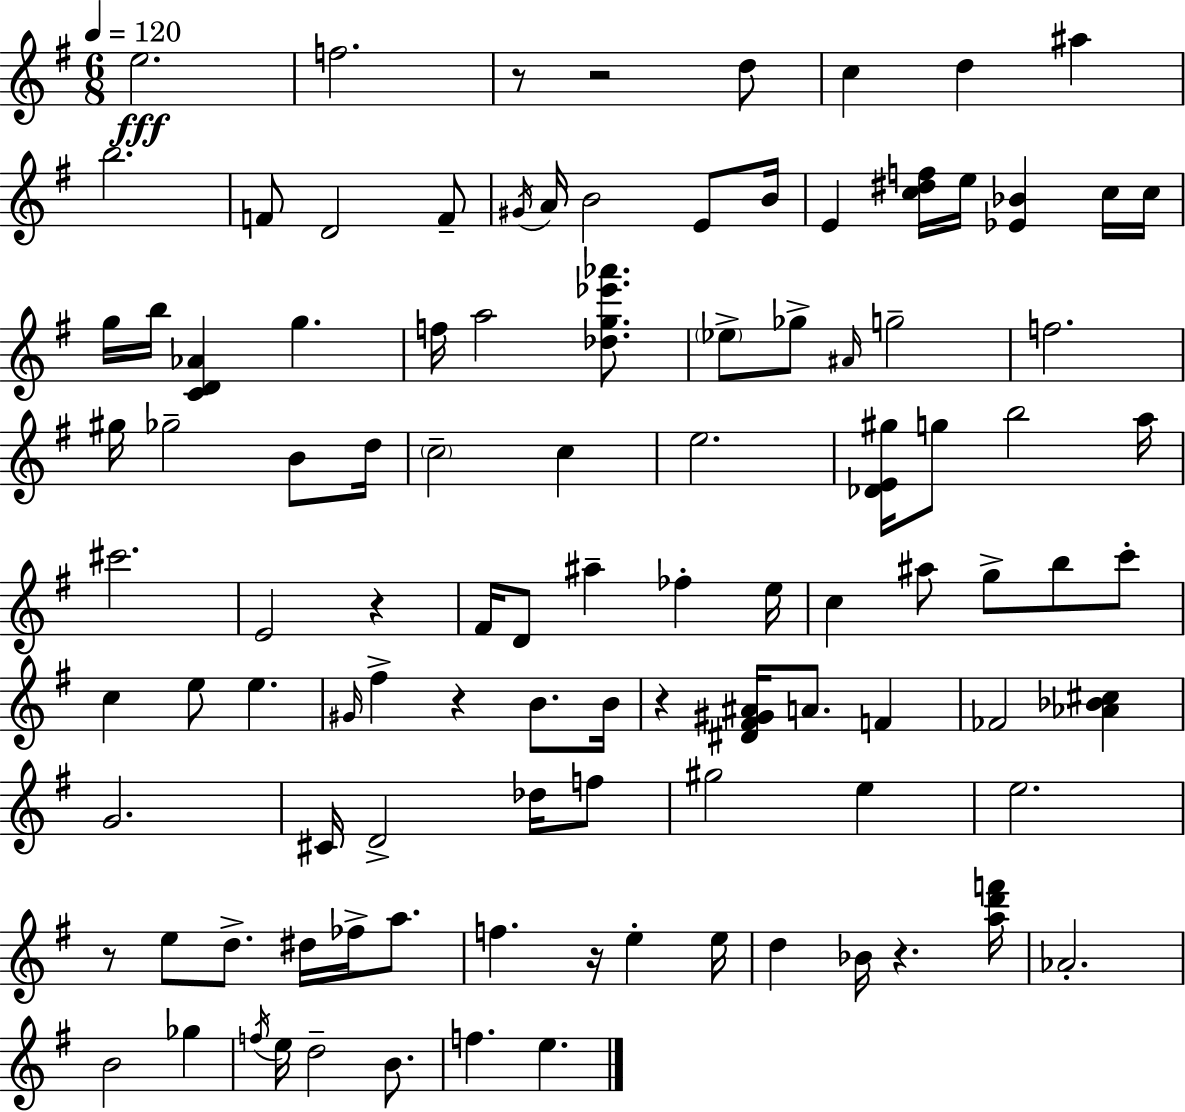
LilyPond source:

{
  \clef treble
  \numericTimeSignature
  \time 6/8
  \key e \minor
  \tempo 4 = 120
  e''2.\fff | f''2. | r8 r2 d''8 | c''4 d''4 ais''4 | \break b''2. | f'8 d'2 f'8-- | \acciaccatura { gis'16 } a'16 b'2 e'8 b'16 | e'4 <c'' dis'' f''>16 e''16 <ees' bes'>4 c''16 c''16 | \break g''16 b''16 <c' d' aes'>4 g''4. | f''16 a''2 <des'' g'' ees''' aes'''>8. | \parenthesize ees''8-> ges''8-> \grace { ais'16 } g''2-- | f''2. | \break gis''16 ges''2-- b'8 d''16 | \parenthesize c''2-- c''4 | e''2. | <des' e' gis''>16 g''8 b''2 a''16 | \break cis'''2. | e'2 r4 | fis'16 d'8 ais''4-- fes''4-. e''16 | c''4 ais''8 g''8-> b''8 c'''8-. | \break c''4 e''8 e''4. | \grace { gis'16 } fis''4-> r4 b'8. b'16 | r4 <dis' fis' gis' ais'>16 a'8. f'4 | fes'2 <aes' bes' cis''>4 | \break g'2. | cis'16 d'2-> des''16 f''8 | gis''2 e''4 | e''2. | \break r8 e''8 d''8.-> dis''16 fes''16-> a''8. | f''4. r16 e''4-. e''16 | d''4 bes'16 r4. <a'' d''' f'''>16 | aes'2.-. | \break b'2 ges''4 | \acciaccatura { f''16 } e''16 d''2-- b'8. | f''4. e''4. | \bar "|."
}